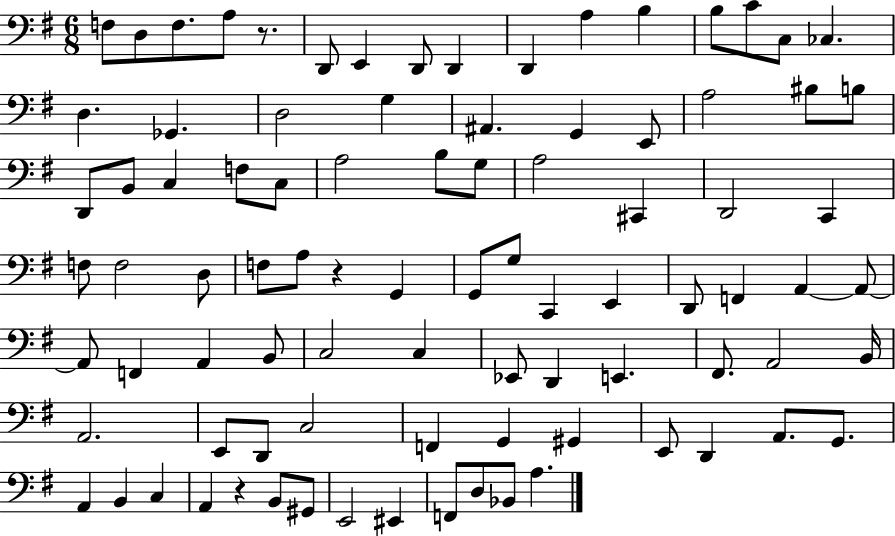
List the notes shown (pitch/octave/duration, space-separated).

F3/e D3/e F3/e. A3/e R/e. D2/e E2/q D2/e D2/q D2/q A3/q B3/q B3/e C4/e C3/e Cb3/q. D3/q. Gb2/q. D3/h G3/q A#2/q. G2/q E2/e A3/h B#3/e B3/e D2/e B2/e C3/q F3/e C3/e A3/h B3/e G3/e A3/h C#2/q D2/h C2/q F3/e F3/h D3/e F3/e A3/e R/q G2/q G2/e G3/e C2/q E2/q D2/e F2/q A2/q A2/e A2/e F2/q A2/q B2/e C3/h C3/q Eb2/e D2/q E2/q. F#2/e. A2/h B2/s A2/h. E2/e D2/e C3/h F2/q G2/q G#2/q E2/e D2/q A2/e. G2/e. A2/q B2/q C3/q A2/q R/q B2/e G#2/e E2/h E#2/q F2/e D3/e Bb2/e A3/q.